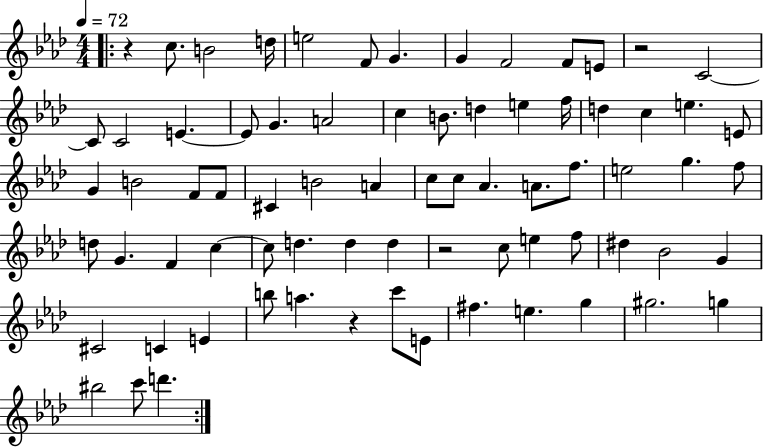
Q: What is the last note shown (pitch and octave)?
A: D6